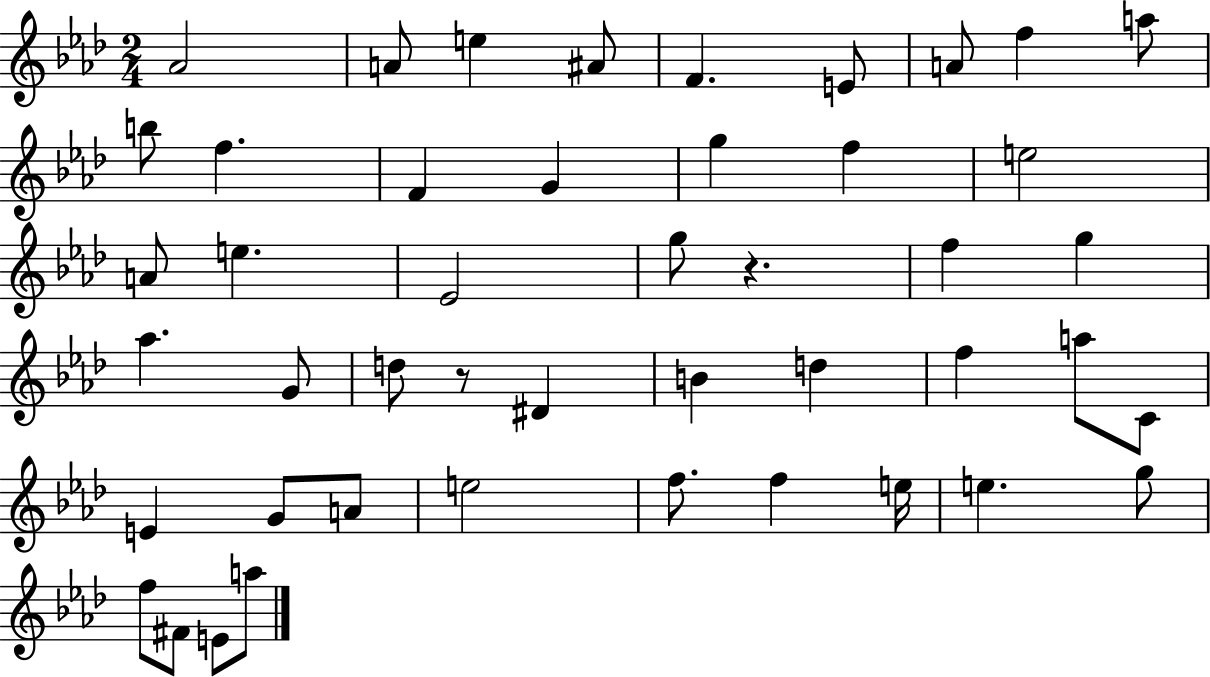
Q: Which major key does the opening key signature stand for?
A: Ab major